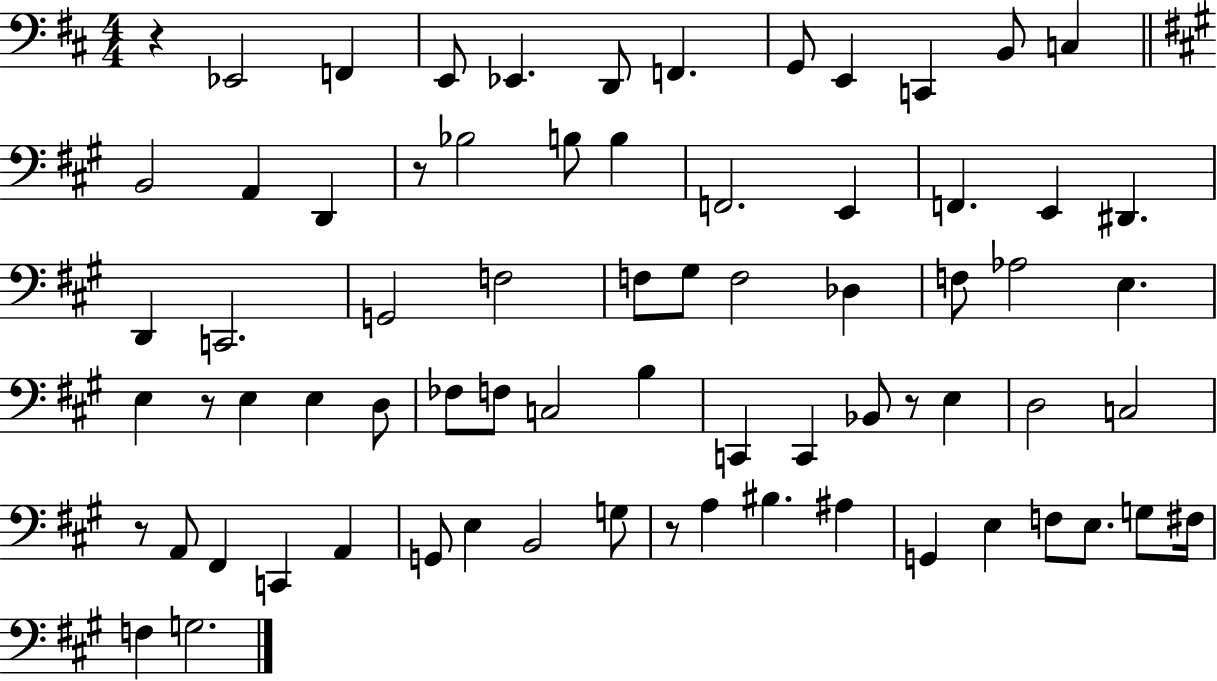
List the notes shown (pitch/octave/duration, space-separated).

R/q Eb2/h F2/q E2/e Eb2/q. D2/e F2/q. G2/e E2/q C2/q B2/e C3/q B2/h A2/q D2/q R/e Bb3/h B3/e B3/q F2/h. E2/q F2/q. E2/q D#2/q. D2/q C2/h. G2/h F3/h F3/e G#3/e F3/h Db3/q F3/e Ab3/h E3/q. E3/q R/e E3/q E3/q D3/e Fb3/e F3/e C3/h B3/q C2/q C2/q Bb2/e R/e E3/q D3/h C3/h R/e A2/e F#2/q C2/q A2/q G2/e E3/q B2/h G3/e R/e A3/q B#3/q. A#3/q G2/q E3/q F3/e E3/e. G3/e F#3/s F3/q G3/h.